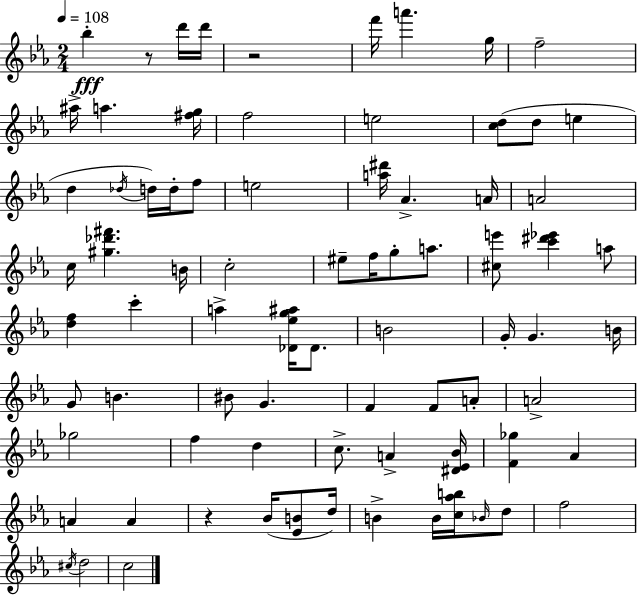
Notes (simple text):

Bb5/q R/e D6/s D6/s R/h F6/s A6/q. G5/s F5/h A#5/s A5/q. [F#5,G5]/s F5/h E5/h [C5,D5]/e D5/e E5/q D5/q {Db5/s} D5/s D5/s F5/e E5/h [A5,D#6]/s Ab4/q. A4/s A4/h C5/s [G#5,Db6,F#6]/q. B4/s C5/h E#5/e F5/s G5/e A5/e. [C#5,E6]/e [C6,D#6,Eb6]/q A5/e [D5,F5]/q C6/q A5/q [Db4,Eb5,G5,A#5]/s Db4/e. B4/h G4/s G4/q. B4/s G4/e B4/q. B#4/e G4/q. F4/q F4/e A4/e A4/h Gb5/h F5/q D5/q C5/e. A4/q [D#4,Eb4,Bb4]/s [F4,Gb5]/q Ab4/q A4/q A4/q R/q Bb4/s [Eb4,B4]/e D5/s B4/q B4/s [C5,Ab5,B5]/s {Bb4/s} D5/e F5/h {C#5/s} D5/h C5/h